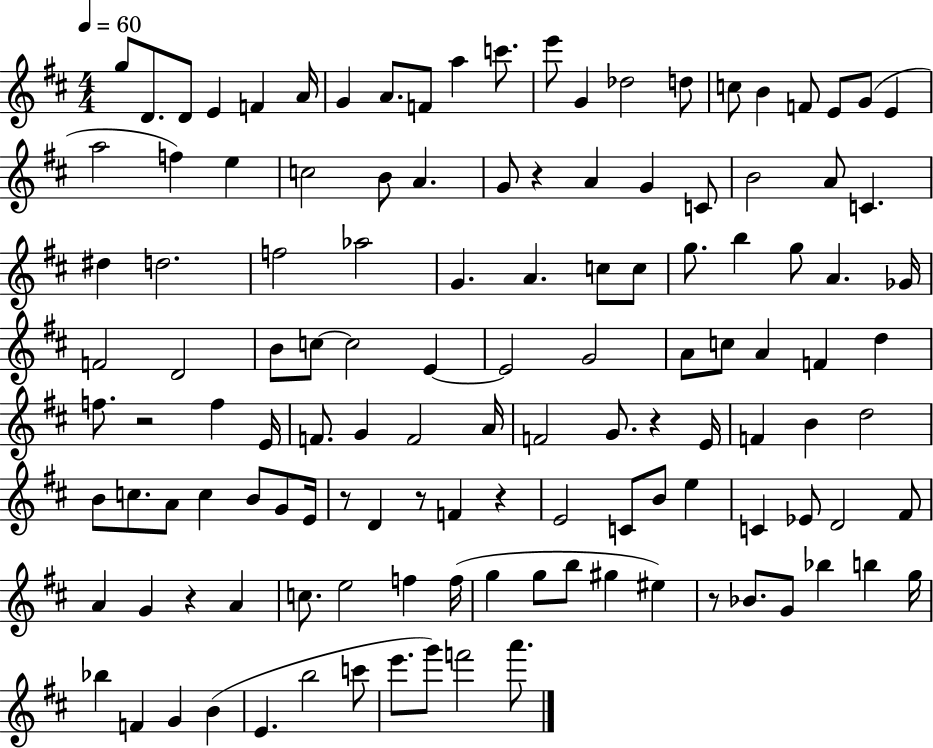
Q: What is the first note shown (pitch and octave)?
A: G5